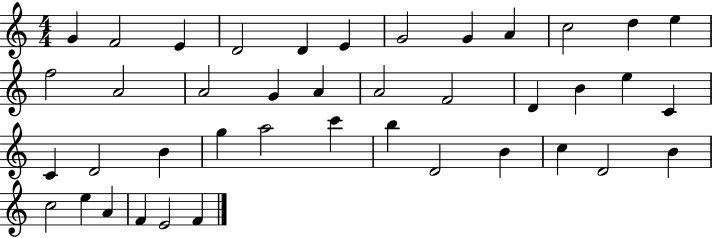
{
  \clef treble
  \numericTimeSignature
  \time 4/4
  \key c \major
  g'4 f'2 e'4 | d'2 d'4 e'4 | g'2 g'4 a'4 | c''2 d''4 e''4 | \break f''2 a'2 | a'2 g'4 a'4 | a'2 f'2 | d'4 b'4 e''4 c'4 | \break c'4 d'2 b'4 | g''4 a''2 c'''4 | b''4 d'2 b'4 | c''4 d'2 b'4 | \break c''2 e''4 a'4 | f'4 e'2 f'4 | \bar "|."
}